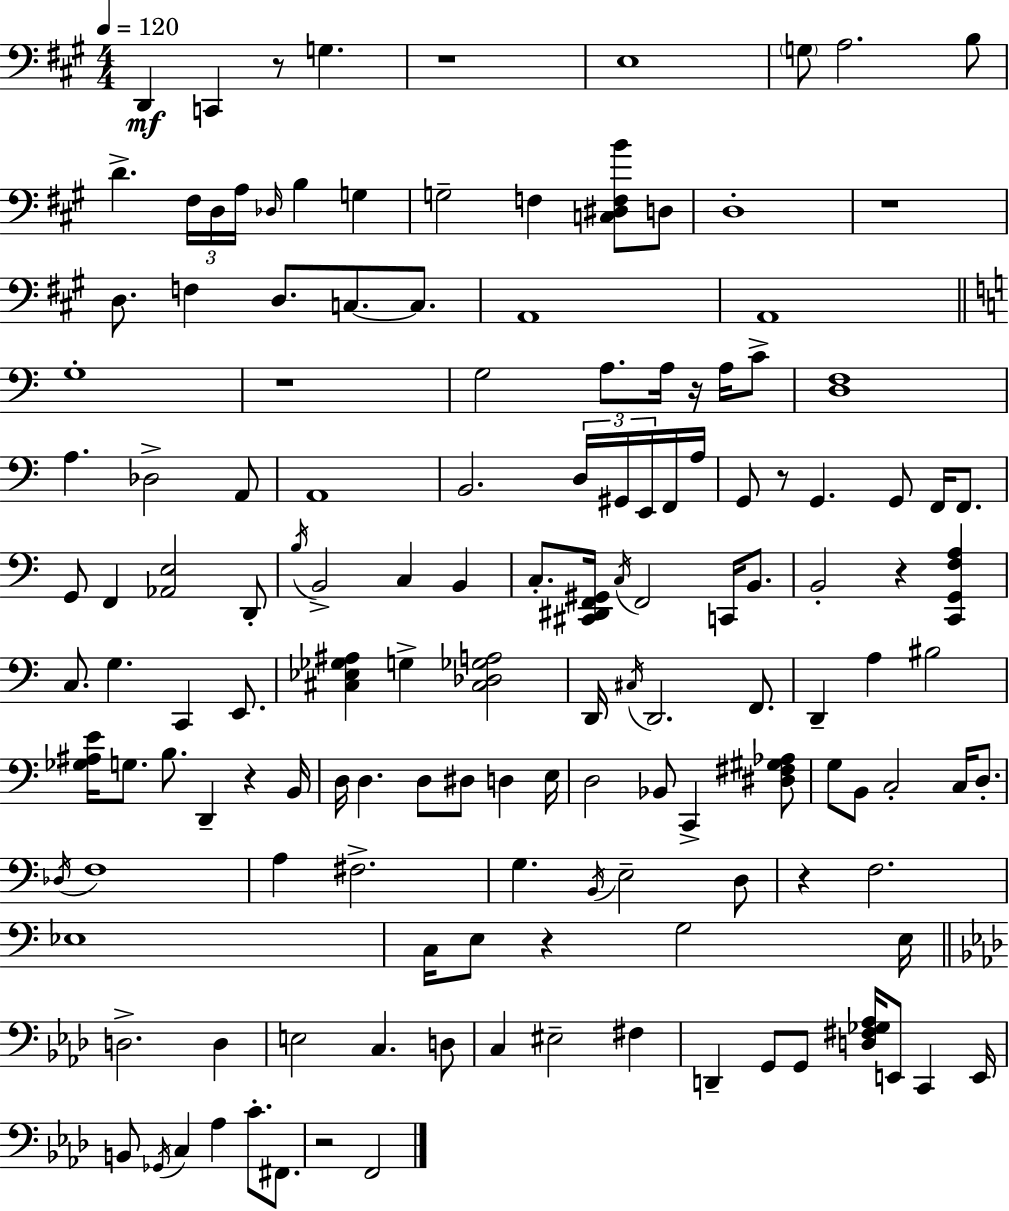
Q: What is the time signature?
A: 4/4